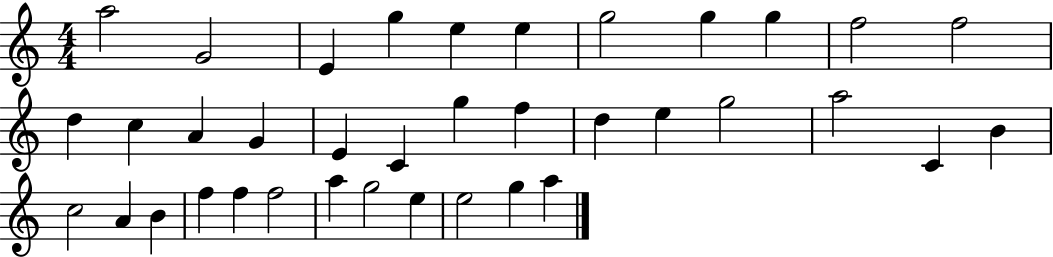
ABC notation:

X:1
T:
M:4/4
L:1/8
K:C
a4 G4 | E2 g2 e2 e2 | g4 g2 g2 | f4 f4 |
d2 c2 A2 G2 | E2 C2 g2 f2 | d2 e2 g4 | a4 C2 B2 |
c4 A2 B2 | f2 f2 f4 | a2 g4 e2 | e4 g2 a2 |]